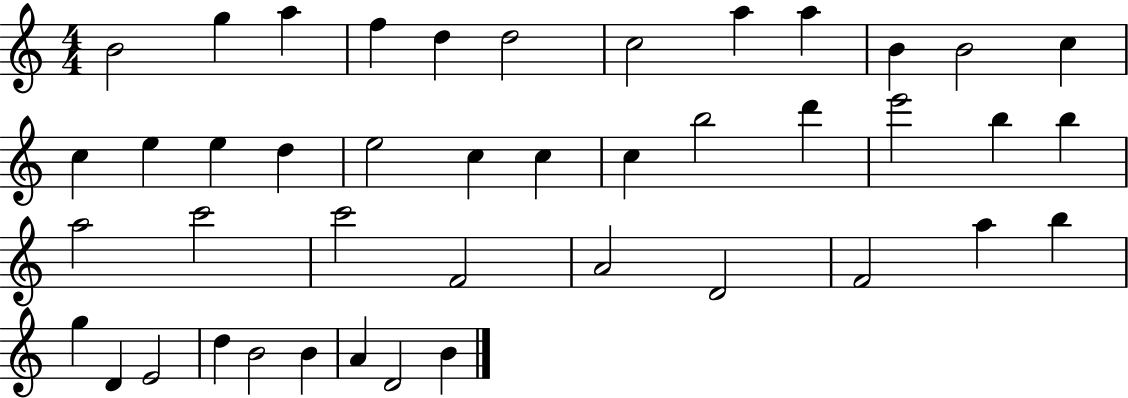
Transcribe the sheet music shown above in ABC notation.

X:1
T:
M:4/4
L:1/8
K:C
B4 g2 a2 | f2 d2 d4 | c4 a2 a2 | B2 B4 c2 |
c2 e2 e2 d2 | e4 c2 c2 | c2 b4 d'2 | e'4 b2 b2 |
a4 c'4 | c'4 F4 | A4 D4 | F4 a2 b2 |
g2 D2 E4 | d2 B4 B2 | A2 D4 B2 |]